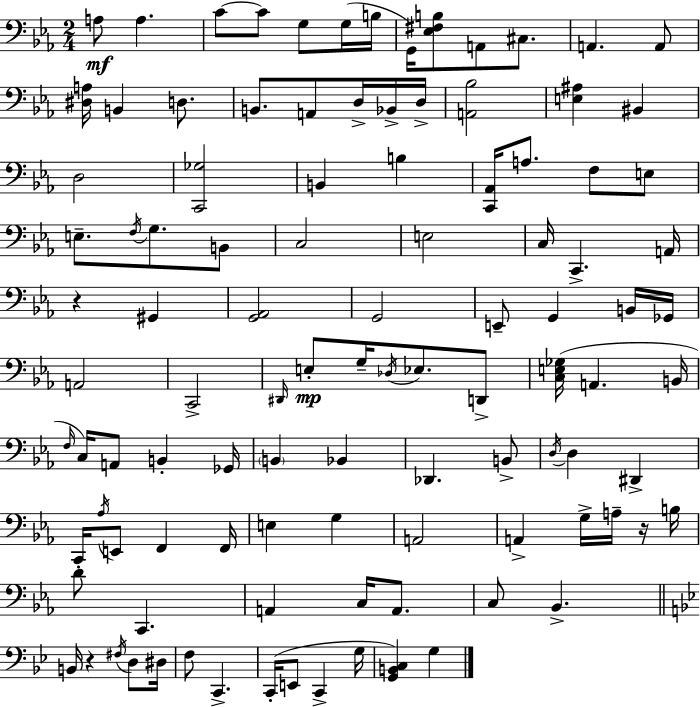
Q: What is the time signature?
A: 2/4